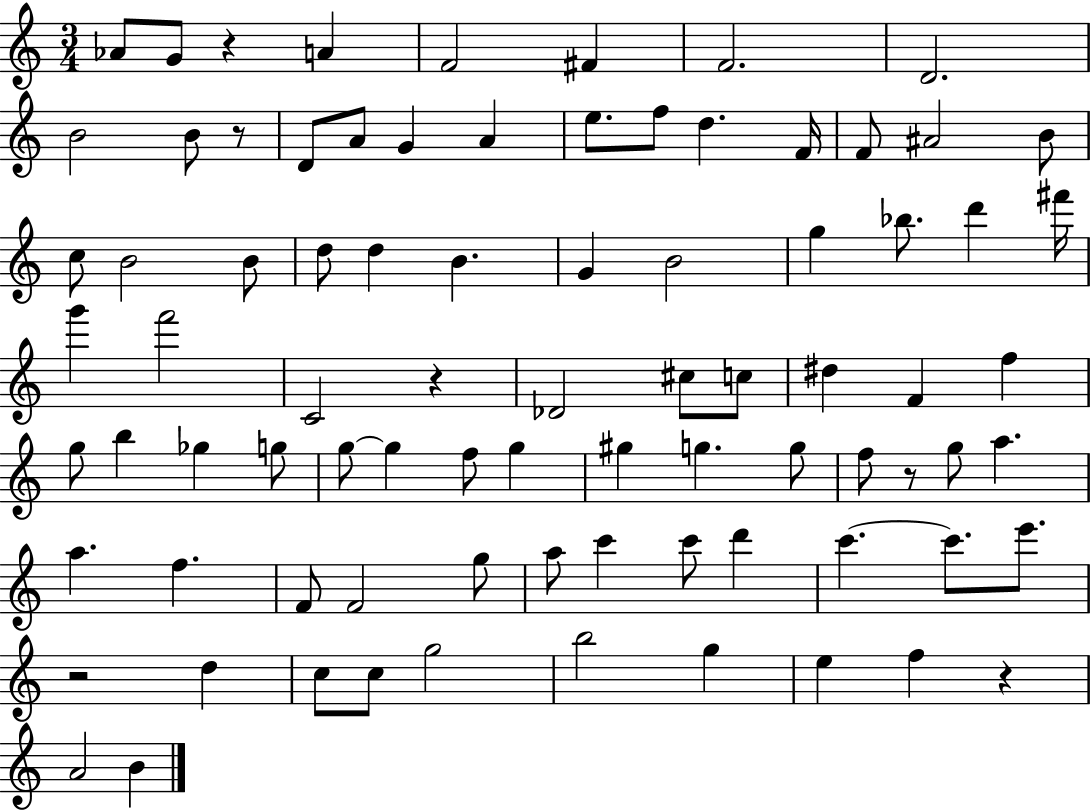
X:1
T:
M:3/4
L:1/8
K:C
_A G z2 =A2 | F4 ^F2 | F6 | D6 |
B4 B z | D A G2 A2 | e3/2 f d3 F/2 | F ^A4 B |
c B4 B | d d2 B3 | G2 B4 | g2 _b3/2 d'2 ^f'/2 |
g'2 f'4 | C4 z2 | _D4 ^c =c | ^d2 F2 f2 |
g b2 _g2 =g | g- g2 f g2 | ^g2 =g3 =g | f z g a3 |
a3 f3 | F F4 g | a c'2 c' d'2 | c'3- c'3/2 e'3/2 |
z4 d2 | c c g4 | b4 g2 | e2 f2 z2 |
A4 B2 |]